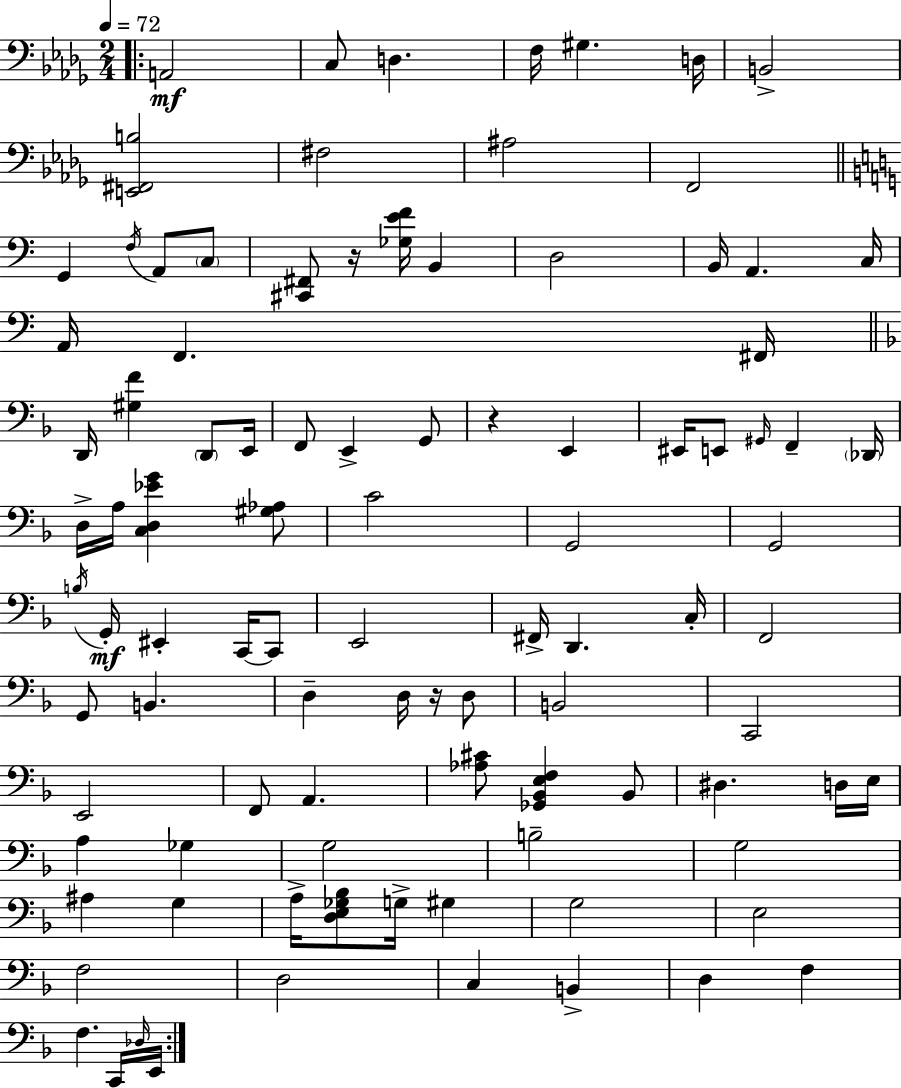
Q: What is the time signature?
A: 2/4